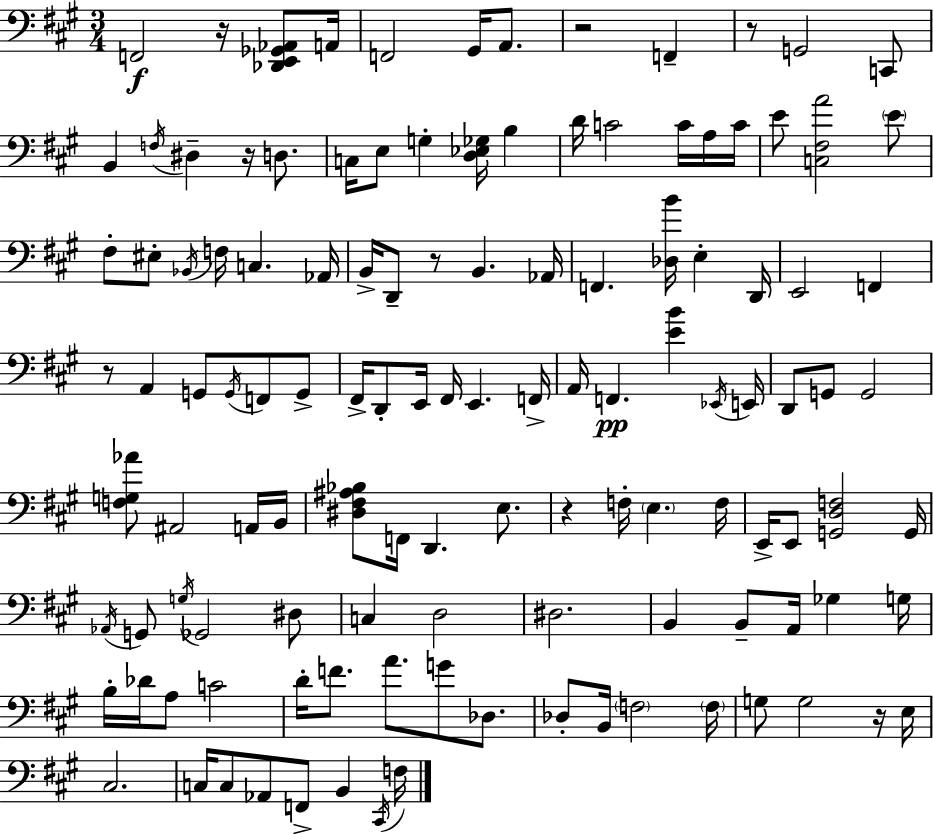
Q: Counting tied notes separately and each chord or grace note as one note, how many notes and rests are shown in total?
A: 121